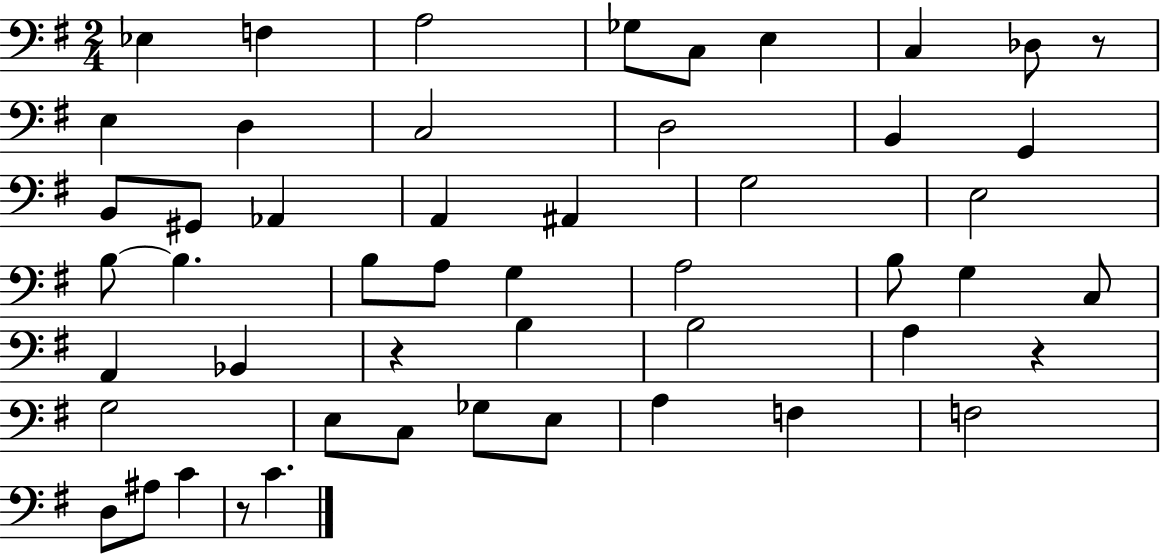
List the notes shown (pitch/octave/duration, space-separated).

Eb3/q F3/q A3/h Gb3/e C3/e E3/q C3/q Db3/e R/e E3/q D3/q C3/h D3/h B2/q G2/q B2/e G#2/e Ab2/q A2/q A#2/q G3/h E3/h B3/e B3/q. B3/e A3/e G3/q A3/h B3/e G3/q C3/e A2/q Bb2/q R/q B3/q B3/h A3/q R/q G3/h E3/e C3/e Gb3/e E3/e A3/q F3/q F3/h D3/e A#3/e C4/q R/e C4/q.